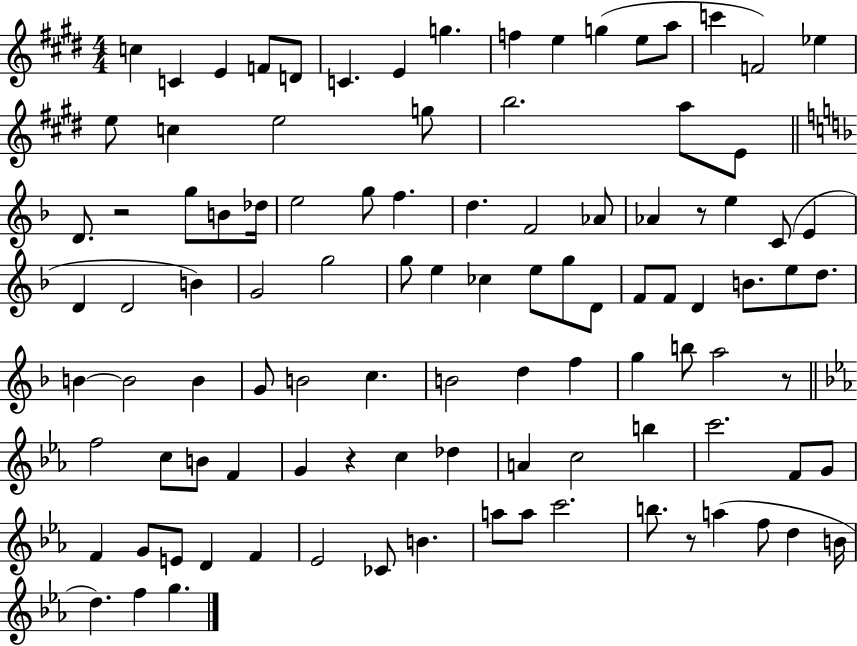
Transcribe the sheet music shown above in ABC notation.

X:1
T:
M:4/4
L:1/8
K:E
=c2 =C2 E2 =F =D | =C3 E2 =g3 | =f2 e2 (=g2 e a | =c'2 =F4) _e2 |
e =c2 e4 =g | b6 a E ||
K:Dm
D3/2 z4 g =B _d/2 | e4 g f3 | d3 F4 _A | _A2 z e2 (C E2 |
D2 D4 =B2) | G4 g4 | g e2 _c2 e g D | F F D2 =B3/2 e d3/2 |
=B2- =B4 =B2 | G =B4 c3 | =B4 d2 f2 | g2 =b a4 z ||
K:Cm
f4 c =B F2 | G2 z2 c2 _d2 | =A2 c4 =b2 | c'6 F G |
F2 G =E D2 F2 | E4 _C =B3 | =a =a c'6 | =b3/2 z (=a2 f d2 =B/2 |
d3) f2 g3 |]